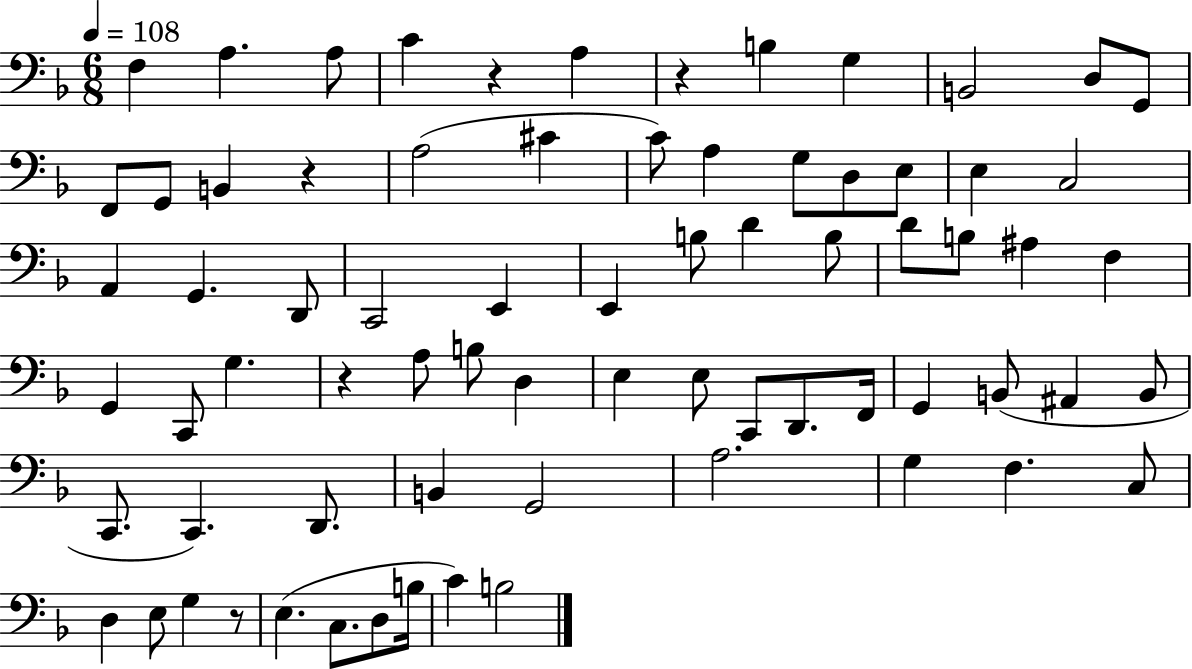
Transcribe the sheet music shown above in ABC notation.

X:1
T:
M:6/8
L:1/8
Q:1/4=108
K:F clef=bass
F,2 A,3 A, | C2 z2 A,2 | z2 =B,2 G,2 | =B,,4 D, G,, |
F,, G,, =B,,2 z2 | (A,4 ^C2 | C) A,2 G, D, E, | E,2 C,4 |
A,,2 G,,3 D,, | C,,4 E,,2 | E,,2 =B, D2 =B, | D =B, ^A,2 F,2 |
G,,2 C,, G,3 | z2 A, =B, D,2 | E,2 E, C,, D,,3/2 F,,/2 | G,,2 (=B,, ^A,,2 =B,, |
C,,3/2 C,,3) D,,3/2 | =B,,2 G,,4 | A,6 | G,2 F,3 C, |
D,2 E, G,2 z | (E,3 C,3/2 D, =B,/2 | C2) =B,4 |]